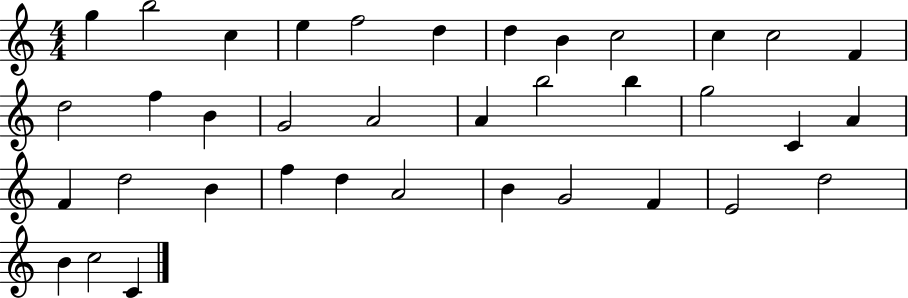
X:1
T:
M:4/4
L:1/8
K:C
g2 b4 c2 | e2 f4 d2 | d2 B2 c4 | c2 c4 F2 |
d4 f2 B2 | G4 A4 | A2 b4 b2 | g4 C2 A2 |
F2 d4 B2 | f2 d2 A4 | B2 G4 F2 | E4 d4 |
B2 c4 C2 |]